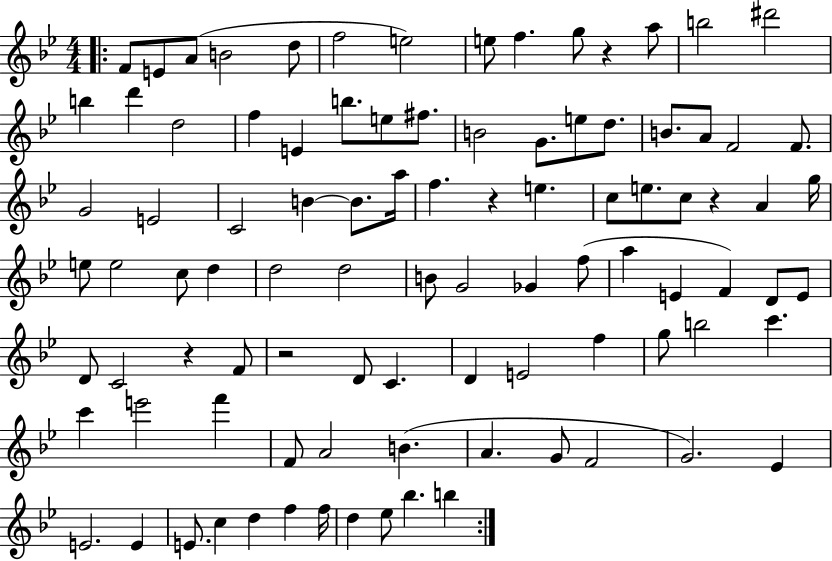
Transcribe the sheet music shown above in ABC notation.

X:1
T:
M:4/4
L:1/8
K:Bb
|: F =E (A =B4 d | f4 =e4) | =e f3 g z2 a | =b4 ^d'4 |
=b2 d'2 d4 | f2 =E2 =b3/2 =e ^f3/2 | =B4 G3/2 =e d3/2 | =B3/2 A F4 F3/2 |
G4 =E4 | C4 =B2- =B3/2 a/2 | f3 z2 =e3 | c =e3/2 c z2 A2 g/2 |
=e =e4 c d2 | d4 d4 | =B G4 _G2 (f | a2 =E2 F2) D =E |
D C4 z2 F | z4 D C3 | D2 =E4 f2 | g =b4 c'3 |
c'2 =e'4 f'2 | F A4 (=B3 | A3 G F4 | G6) E2 |
=E6 =E2 | =E3/2 c2 d2 f2 f/2 | d2 e b3 =b2 :|